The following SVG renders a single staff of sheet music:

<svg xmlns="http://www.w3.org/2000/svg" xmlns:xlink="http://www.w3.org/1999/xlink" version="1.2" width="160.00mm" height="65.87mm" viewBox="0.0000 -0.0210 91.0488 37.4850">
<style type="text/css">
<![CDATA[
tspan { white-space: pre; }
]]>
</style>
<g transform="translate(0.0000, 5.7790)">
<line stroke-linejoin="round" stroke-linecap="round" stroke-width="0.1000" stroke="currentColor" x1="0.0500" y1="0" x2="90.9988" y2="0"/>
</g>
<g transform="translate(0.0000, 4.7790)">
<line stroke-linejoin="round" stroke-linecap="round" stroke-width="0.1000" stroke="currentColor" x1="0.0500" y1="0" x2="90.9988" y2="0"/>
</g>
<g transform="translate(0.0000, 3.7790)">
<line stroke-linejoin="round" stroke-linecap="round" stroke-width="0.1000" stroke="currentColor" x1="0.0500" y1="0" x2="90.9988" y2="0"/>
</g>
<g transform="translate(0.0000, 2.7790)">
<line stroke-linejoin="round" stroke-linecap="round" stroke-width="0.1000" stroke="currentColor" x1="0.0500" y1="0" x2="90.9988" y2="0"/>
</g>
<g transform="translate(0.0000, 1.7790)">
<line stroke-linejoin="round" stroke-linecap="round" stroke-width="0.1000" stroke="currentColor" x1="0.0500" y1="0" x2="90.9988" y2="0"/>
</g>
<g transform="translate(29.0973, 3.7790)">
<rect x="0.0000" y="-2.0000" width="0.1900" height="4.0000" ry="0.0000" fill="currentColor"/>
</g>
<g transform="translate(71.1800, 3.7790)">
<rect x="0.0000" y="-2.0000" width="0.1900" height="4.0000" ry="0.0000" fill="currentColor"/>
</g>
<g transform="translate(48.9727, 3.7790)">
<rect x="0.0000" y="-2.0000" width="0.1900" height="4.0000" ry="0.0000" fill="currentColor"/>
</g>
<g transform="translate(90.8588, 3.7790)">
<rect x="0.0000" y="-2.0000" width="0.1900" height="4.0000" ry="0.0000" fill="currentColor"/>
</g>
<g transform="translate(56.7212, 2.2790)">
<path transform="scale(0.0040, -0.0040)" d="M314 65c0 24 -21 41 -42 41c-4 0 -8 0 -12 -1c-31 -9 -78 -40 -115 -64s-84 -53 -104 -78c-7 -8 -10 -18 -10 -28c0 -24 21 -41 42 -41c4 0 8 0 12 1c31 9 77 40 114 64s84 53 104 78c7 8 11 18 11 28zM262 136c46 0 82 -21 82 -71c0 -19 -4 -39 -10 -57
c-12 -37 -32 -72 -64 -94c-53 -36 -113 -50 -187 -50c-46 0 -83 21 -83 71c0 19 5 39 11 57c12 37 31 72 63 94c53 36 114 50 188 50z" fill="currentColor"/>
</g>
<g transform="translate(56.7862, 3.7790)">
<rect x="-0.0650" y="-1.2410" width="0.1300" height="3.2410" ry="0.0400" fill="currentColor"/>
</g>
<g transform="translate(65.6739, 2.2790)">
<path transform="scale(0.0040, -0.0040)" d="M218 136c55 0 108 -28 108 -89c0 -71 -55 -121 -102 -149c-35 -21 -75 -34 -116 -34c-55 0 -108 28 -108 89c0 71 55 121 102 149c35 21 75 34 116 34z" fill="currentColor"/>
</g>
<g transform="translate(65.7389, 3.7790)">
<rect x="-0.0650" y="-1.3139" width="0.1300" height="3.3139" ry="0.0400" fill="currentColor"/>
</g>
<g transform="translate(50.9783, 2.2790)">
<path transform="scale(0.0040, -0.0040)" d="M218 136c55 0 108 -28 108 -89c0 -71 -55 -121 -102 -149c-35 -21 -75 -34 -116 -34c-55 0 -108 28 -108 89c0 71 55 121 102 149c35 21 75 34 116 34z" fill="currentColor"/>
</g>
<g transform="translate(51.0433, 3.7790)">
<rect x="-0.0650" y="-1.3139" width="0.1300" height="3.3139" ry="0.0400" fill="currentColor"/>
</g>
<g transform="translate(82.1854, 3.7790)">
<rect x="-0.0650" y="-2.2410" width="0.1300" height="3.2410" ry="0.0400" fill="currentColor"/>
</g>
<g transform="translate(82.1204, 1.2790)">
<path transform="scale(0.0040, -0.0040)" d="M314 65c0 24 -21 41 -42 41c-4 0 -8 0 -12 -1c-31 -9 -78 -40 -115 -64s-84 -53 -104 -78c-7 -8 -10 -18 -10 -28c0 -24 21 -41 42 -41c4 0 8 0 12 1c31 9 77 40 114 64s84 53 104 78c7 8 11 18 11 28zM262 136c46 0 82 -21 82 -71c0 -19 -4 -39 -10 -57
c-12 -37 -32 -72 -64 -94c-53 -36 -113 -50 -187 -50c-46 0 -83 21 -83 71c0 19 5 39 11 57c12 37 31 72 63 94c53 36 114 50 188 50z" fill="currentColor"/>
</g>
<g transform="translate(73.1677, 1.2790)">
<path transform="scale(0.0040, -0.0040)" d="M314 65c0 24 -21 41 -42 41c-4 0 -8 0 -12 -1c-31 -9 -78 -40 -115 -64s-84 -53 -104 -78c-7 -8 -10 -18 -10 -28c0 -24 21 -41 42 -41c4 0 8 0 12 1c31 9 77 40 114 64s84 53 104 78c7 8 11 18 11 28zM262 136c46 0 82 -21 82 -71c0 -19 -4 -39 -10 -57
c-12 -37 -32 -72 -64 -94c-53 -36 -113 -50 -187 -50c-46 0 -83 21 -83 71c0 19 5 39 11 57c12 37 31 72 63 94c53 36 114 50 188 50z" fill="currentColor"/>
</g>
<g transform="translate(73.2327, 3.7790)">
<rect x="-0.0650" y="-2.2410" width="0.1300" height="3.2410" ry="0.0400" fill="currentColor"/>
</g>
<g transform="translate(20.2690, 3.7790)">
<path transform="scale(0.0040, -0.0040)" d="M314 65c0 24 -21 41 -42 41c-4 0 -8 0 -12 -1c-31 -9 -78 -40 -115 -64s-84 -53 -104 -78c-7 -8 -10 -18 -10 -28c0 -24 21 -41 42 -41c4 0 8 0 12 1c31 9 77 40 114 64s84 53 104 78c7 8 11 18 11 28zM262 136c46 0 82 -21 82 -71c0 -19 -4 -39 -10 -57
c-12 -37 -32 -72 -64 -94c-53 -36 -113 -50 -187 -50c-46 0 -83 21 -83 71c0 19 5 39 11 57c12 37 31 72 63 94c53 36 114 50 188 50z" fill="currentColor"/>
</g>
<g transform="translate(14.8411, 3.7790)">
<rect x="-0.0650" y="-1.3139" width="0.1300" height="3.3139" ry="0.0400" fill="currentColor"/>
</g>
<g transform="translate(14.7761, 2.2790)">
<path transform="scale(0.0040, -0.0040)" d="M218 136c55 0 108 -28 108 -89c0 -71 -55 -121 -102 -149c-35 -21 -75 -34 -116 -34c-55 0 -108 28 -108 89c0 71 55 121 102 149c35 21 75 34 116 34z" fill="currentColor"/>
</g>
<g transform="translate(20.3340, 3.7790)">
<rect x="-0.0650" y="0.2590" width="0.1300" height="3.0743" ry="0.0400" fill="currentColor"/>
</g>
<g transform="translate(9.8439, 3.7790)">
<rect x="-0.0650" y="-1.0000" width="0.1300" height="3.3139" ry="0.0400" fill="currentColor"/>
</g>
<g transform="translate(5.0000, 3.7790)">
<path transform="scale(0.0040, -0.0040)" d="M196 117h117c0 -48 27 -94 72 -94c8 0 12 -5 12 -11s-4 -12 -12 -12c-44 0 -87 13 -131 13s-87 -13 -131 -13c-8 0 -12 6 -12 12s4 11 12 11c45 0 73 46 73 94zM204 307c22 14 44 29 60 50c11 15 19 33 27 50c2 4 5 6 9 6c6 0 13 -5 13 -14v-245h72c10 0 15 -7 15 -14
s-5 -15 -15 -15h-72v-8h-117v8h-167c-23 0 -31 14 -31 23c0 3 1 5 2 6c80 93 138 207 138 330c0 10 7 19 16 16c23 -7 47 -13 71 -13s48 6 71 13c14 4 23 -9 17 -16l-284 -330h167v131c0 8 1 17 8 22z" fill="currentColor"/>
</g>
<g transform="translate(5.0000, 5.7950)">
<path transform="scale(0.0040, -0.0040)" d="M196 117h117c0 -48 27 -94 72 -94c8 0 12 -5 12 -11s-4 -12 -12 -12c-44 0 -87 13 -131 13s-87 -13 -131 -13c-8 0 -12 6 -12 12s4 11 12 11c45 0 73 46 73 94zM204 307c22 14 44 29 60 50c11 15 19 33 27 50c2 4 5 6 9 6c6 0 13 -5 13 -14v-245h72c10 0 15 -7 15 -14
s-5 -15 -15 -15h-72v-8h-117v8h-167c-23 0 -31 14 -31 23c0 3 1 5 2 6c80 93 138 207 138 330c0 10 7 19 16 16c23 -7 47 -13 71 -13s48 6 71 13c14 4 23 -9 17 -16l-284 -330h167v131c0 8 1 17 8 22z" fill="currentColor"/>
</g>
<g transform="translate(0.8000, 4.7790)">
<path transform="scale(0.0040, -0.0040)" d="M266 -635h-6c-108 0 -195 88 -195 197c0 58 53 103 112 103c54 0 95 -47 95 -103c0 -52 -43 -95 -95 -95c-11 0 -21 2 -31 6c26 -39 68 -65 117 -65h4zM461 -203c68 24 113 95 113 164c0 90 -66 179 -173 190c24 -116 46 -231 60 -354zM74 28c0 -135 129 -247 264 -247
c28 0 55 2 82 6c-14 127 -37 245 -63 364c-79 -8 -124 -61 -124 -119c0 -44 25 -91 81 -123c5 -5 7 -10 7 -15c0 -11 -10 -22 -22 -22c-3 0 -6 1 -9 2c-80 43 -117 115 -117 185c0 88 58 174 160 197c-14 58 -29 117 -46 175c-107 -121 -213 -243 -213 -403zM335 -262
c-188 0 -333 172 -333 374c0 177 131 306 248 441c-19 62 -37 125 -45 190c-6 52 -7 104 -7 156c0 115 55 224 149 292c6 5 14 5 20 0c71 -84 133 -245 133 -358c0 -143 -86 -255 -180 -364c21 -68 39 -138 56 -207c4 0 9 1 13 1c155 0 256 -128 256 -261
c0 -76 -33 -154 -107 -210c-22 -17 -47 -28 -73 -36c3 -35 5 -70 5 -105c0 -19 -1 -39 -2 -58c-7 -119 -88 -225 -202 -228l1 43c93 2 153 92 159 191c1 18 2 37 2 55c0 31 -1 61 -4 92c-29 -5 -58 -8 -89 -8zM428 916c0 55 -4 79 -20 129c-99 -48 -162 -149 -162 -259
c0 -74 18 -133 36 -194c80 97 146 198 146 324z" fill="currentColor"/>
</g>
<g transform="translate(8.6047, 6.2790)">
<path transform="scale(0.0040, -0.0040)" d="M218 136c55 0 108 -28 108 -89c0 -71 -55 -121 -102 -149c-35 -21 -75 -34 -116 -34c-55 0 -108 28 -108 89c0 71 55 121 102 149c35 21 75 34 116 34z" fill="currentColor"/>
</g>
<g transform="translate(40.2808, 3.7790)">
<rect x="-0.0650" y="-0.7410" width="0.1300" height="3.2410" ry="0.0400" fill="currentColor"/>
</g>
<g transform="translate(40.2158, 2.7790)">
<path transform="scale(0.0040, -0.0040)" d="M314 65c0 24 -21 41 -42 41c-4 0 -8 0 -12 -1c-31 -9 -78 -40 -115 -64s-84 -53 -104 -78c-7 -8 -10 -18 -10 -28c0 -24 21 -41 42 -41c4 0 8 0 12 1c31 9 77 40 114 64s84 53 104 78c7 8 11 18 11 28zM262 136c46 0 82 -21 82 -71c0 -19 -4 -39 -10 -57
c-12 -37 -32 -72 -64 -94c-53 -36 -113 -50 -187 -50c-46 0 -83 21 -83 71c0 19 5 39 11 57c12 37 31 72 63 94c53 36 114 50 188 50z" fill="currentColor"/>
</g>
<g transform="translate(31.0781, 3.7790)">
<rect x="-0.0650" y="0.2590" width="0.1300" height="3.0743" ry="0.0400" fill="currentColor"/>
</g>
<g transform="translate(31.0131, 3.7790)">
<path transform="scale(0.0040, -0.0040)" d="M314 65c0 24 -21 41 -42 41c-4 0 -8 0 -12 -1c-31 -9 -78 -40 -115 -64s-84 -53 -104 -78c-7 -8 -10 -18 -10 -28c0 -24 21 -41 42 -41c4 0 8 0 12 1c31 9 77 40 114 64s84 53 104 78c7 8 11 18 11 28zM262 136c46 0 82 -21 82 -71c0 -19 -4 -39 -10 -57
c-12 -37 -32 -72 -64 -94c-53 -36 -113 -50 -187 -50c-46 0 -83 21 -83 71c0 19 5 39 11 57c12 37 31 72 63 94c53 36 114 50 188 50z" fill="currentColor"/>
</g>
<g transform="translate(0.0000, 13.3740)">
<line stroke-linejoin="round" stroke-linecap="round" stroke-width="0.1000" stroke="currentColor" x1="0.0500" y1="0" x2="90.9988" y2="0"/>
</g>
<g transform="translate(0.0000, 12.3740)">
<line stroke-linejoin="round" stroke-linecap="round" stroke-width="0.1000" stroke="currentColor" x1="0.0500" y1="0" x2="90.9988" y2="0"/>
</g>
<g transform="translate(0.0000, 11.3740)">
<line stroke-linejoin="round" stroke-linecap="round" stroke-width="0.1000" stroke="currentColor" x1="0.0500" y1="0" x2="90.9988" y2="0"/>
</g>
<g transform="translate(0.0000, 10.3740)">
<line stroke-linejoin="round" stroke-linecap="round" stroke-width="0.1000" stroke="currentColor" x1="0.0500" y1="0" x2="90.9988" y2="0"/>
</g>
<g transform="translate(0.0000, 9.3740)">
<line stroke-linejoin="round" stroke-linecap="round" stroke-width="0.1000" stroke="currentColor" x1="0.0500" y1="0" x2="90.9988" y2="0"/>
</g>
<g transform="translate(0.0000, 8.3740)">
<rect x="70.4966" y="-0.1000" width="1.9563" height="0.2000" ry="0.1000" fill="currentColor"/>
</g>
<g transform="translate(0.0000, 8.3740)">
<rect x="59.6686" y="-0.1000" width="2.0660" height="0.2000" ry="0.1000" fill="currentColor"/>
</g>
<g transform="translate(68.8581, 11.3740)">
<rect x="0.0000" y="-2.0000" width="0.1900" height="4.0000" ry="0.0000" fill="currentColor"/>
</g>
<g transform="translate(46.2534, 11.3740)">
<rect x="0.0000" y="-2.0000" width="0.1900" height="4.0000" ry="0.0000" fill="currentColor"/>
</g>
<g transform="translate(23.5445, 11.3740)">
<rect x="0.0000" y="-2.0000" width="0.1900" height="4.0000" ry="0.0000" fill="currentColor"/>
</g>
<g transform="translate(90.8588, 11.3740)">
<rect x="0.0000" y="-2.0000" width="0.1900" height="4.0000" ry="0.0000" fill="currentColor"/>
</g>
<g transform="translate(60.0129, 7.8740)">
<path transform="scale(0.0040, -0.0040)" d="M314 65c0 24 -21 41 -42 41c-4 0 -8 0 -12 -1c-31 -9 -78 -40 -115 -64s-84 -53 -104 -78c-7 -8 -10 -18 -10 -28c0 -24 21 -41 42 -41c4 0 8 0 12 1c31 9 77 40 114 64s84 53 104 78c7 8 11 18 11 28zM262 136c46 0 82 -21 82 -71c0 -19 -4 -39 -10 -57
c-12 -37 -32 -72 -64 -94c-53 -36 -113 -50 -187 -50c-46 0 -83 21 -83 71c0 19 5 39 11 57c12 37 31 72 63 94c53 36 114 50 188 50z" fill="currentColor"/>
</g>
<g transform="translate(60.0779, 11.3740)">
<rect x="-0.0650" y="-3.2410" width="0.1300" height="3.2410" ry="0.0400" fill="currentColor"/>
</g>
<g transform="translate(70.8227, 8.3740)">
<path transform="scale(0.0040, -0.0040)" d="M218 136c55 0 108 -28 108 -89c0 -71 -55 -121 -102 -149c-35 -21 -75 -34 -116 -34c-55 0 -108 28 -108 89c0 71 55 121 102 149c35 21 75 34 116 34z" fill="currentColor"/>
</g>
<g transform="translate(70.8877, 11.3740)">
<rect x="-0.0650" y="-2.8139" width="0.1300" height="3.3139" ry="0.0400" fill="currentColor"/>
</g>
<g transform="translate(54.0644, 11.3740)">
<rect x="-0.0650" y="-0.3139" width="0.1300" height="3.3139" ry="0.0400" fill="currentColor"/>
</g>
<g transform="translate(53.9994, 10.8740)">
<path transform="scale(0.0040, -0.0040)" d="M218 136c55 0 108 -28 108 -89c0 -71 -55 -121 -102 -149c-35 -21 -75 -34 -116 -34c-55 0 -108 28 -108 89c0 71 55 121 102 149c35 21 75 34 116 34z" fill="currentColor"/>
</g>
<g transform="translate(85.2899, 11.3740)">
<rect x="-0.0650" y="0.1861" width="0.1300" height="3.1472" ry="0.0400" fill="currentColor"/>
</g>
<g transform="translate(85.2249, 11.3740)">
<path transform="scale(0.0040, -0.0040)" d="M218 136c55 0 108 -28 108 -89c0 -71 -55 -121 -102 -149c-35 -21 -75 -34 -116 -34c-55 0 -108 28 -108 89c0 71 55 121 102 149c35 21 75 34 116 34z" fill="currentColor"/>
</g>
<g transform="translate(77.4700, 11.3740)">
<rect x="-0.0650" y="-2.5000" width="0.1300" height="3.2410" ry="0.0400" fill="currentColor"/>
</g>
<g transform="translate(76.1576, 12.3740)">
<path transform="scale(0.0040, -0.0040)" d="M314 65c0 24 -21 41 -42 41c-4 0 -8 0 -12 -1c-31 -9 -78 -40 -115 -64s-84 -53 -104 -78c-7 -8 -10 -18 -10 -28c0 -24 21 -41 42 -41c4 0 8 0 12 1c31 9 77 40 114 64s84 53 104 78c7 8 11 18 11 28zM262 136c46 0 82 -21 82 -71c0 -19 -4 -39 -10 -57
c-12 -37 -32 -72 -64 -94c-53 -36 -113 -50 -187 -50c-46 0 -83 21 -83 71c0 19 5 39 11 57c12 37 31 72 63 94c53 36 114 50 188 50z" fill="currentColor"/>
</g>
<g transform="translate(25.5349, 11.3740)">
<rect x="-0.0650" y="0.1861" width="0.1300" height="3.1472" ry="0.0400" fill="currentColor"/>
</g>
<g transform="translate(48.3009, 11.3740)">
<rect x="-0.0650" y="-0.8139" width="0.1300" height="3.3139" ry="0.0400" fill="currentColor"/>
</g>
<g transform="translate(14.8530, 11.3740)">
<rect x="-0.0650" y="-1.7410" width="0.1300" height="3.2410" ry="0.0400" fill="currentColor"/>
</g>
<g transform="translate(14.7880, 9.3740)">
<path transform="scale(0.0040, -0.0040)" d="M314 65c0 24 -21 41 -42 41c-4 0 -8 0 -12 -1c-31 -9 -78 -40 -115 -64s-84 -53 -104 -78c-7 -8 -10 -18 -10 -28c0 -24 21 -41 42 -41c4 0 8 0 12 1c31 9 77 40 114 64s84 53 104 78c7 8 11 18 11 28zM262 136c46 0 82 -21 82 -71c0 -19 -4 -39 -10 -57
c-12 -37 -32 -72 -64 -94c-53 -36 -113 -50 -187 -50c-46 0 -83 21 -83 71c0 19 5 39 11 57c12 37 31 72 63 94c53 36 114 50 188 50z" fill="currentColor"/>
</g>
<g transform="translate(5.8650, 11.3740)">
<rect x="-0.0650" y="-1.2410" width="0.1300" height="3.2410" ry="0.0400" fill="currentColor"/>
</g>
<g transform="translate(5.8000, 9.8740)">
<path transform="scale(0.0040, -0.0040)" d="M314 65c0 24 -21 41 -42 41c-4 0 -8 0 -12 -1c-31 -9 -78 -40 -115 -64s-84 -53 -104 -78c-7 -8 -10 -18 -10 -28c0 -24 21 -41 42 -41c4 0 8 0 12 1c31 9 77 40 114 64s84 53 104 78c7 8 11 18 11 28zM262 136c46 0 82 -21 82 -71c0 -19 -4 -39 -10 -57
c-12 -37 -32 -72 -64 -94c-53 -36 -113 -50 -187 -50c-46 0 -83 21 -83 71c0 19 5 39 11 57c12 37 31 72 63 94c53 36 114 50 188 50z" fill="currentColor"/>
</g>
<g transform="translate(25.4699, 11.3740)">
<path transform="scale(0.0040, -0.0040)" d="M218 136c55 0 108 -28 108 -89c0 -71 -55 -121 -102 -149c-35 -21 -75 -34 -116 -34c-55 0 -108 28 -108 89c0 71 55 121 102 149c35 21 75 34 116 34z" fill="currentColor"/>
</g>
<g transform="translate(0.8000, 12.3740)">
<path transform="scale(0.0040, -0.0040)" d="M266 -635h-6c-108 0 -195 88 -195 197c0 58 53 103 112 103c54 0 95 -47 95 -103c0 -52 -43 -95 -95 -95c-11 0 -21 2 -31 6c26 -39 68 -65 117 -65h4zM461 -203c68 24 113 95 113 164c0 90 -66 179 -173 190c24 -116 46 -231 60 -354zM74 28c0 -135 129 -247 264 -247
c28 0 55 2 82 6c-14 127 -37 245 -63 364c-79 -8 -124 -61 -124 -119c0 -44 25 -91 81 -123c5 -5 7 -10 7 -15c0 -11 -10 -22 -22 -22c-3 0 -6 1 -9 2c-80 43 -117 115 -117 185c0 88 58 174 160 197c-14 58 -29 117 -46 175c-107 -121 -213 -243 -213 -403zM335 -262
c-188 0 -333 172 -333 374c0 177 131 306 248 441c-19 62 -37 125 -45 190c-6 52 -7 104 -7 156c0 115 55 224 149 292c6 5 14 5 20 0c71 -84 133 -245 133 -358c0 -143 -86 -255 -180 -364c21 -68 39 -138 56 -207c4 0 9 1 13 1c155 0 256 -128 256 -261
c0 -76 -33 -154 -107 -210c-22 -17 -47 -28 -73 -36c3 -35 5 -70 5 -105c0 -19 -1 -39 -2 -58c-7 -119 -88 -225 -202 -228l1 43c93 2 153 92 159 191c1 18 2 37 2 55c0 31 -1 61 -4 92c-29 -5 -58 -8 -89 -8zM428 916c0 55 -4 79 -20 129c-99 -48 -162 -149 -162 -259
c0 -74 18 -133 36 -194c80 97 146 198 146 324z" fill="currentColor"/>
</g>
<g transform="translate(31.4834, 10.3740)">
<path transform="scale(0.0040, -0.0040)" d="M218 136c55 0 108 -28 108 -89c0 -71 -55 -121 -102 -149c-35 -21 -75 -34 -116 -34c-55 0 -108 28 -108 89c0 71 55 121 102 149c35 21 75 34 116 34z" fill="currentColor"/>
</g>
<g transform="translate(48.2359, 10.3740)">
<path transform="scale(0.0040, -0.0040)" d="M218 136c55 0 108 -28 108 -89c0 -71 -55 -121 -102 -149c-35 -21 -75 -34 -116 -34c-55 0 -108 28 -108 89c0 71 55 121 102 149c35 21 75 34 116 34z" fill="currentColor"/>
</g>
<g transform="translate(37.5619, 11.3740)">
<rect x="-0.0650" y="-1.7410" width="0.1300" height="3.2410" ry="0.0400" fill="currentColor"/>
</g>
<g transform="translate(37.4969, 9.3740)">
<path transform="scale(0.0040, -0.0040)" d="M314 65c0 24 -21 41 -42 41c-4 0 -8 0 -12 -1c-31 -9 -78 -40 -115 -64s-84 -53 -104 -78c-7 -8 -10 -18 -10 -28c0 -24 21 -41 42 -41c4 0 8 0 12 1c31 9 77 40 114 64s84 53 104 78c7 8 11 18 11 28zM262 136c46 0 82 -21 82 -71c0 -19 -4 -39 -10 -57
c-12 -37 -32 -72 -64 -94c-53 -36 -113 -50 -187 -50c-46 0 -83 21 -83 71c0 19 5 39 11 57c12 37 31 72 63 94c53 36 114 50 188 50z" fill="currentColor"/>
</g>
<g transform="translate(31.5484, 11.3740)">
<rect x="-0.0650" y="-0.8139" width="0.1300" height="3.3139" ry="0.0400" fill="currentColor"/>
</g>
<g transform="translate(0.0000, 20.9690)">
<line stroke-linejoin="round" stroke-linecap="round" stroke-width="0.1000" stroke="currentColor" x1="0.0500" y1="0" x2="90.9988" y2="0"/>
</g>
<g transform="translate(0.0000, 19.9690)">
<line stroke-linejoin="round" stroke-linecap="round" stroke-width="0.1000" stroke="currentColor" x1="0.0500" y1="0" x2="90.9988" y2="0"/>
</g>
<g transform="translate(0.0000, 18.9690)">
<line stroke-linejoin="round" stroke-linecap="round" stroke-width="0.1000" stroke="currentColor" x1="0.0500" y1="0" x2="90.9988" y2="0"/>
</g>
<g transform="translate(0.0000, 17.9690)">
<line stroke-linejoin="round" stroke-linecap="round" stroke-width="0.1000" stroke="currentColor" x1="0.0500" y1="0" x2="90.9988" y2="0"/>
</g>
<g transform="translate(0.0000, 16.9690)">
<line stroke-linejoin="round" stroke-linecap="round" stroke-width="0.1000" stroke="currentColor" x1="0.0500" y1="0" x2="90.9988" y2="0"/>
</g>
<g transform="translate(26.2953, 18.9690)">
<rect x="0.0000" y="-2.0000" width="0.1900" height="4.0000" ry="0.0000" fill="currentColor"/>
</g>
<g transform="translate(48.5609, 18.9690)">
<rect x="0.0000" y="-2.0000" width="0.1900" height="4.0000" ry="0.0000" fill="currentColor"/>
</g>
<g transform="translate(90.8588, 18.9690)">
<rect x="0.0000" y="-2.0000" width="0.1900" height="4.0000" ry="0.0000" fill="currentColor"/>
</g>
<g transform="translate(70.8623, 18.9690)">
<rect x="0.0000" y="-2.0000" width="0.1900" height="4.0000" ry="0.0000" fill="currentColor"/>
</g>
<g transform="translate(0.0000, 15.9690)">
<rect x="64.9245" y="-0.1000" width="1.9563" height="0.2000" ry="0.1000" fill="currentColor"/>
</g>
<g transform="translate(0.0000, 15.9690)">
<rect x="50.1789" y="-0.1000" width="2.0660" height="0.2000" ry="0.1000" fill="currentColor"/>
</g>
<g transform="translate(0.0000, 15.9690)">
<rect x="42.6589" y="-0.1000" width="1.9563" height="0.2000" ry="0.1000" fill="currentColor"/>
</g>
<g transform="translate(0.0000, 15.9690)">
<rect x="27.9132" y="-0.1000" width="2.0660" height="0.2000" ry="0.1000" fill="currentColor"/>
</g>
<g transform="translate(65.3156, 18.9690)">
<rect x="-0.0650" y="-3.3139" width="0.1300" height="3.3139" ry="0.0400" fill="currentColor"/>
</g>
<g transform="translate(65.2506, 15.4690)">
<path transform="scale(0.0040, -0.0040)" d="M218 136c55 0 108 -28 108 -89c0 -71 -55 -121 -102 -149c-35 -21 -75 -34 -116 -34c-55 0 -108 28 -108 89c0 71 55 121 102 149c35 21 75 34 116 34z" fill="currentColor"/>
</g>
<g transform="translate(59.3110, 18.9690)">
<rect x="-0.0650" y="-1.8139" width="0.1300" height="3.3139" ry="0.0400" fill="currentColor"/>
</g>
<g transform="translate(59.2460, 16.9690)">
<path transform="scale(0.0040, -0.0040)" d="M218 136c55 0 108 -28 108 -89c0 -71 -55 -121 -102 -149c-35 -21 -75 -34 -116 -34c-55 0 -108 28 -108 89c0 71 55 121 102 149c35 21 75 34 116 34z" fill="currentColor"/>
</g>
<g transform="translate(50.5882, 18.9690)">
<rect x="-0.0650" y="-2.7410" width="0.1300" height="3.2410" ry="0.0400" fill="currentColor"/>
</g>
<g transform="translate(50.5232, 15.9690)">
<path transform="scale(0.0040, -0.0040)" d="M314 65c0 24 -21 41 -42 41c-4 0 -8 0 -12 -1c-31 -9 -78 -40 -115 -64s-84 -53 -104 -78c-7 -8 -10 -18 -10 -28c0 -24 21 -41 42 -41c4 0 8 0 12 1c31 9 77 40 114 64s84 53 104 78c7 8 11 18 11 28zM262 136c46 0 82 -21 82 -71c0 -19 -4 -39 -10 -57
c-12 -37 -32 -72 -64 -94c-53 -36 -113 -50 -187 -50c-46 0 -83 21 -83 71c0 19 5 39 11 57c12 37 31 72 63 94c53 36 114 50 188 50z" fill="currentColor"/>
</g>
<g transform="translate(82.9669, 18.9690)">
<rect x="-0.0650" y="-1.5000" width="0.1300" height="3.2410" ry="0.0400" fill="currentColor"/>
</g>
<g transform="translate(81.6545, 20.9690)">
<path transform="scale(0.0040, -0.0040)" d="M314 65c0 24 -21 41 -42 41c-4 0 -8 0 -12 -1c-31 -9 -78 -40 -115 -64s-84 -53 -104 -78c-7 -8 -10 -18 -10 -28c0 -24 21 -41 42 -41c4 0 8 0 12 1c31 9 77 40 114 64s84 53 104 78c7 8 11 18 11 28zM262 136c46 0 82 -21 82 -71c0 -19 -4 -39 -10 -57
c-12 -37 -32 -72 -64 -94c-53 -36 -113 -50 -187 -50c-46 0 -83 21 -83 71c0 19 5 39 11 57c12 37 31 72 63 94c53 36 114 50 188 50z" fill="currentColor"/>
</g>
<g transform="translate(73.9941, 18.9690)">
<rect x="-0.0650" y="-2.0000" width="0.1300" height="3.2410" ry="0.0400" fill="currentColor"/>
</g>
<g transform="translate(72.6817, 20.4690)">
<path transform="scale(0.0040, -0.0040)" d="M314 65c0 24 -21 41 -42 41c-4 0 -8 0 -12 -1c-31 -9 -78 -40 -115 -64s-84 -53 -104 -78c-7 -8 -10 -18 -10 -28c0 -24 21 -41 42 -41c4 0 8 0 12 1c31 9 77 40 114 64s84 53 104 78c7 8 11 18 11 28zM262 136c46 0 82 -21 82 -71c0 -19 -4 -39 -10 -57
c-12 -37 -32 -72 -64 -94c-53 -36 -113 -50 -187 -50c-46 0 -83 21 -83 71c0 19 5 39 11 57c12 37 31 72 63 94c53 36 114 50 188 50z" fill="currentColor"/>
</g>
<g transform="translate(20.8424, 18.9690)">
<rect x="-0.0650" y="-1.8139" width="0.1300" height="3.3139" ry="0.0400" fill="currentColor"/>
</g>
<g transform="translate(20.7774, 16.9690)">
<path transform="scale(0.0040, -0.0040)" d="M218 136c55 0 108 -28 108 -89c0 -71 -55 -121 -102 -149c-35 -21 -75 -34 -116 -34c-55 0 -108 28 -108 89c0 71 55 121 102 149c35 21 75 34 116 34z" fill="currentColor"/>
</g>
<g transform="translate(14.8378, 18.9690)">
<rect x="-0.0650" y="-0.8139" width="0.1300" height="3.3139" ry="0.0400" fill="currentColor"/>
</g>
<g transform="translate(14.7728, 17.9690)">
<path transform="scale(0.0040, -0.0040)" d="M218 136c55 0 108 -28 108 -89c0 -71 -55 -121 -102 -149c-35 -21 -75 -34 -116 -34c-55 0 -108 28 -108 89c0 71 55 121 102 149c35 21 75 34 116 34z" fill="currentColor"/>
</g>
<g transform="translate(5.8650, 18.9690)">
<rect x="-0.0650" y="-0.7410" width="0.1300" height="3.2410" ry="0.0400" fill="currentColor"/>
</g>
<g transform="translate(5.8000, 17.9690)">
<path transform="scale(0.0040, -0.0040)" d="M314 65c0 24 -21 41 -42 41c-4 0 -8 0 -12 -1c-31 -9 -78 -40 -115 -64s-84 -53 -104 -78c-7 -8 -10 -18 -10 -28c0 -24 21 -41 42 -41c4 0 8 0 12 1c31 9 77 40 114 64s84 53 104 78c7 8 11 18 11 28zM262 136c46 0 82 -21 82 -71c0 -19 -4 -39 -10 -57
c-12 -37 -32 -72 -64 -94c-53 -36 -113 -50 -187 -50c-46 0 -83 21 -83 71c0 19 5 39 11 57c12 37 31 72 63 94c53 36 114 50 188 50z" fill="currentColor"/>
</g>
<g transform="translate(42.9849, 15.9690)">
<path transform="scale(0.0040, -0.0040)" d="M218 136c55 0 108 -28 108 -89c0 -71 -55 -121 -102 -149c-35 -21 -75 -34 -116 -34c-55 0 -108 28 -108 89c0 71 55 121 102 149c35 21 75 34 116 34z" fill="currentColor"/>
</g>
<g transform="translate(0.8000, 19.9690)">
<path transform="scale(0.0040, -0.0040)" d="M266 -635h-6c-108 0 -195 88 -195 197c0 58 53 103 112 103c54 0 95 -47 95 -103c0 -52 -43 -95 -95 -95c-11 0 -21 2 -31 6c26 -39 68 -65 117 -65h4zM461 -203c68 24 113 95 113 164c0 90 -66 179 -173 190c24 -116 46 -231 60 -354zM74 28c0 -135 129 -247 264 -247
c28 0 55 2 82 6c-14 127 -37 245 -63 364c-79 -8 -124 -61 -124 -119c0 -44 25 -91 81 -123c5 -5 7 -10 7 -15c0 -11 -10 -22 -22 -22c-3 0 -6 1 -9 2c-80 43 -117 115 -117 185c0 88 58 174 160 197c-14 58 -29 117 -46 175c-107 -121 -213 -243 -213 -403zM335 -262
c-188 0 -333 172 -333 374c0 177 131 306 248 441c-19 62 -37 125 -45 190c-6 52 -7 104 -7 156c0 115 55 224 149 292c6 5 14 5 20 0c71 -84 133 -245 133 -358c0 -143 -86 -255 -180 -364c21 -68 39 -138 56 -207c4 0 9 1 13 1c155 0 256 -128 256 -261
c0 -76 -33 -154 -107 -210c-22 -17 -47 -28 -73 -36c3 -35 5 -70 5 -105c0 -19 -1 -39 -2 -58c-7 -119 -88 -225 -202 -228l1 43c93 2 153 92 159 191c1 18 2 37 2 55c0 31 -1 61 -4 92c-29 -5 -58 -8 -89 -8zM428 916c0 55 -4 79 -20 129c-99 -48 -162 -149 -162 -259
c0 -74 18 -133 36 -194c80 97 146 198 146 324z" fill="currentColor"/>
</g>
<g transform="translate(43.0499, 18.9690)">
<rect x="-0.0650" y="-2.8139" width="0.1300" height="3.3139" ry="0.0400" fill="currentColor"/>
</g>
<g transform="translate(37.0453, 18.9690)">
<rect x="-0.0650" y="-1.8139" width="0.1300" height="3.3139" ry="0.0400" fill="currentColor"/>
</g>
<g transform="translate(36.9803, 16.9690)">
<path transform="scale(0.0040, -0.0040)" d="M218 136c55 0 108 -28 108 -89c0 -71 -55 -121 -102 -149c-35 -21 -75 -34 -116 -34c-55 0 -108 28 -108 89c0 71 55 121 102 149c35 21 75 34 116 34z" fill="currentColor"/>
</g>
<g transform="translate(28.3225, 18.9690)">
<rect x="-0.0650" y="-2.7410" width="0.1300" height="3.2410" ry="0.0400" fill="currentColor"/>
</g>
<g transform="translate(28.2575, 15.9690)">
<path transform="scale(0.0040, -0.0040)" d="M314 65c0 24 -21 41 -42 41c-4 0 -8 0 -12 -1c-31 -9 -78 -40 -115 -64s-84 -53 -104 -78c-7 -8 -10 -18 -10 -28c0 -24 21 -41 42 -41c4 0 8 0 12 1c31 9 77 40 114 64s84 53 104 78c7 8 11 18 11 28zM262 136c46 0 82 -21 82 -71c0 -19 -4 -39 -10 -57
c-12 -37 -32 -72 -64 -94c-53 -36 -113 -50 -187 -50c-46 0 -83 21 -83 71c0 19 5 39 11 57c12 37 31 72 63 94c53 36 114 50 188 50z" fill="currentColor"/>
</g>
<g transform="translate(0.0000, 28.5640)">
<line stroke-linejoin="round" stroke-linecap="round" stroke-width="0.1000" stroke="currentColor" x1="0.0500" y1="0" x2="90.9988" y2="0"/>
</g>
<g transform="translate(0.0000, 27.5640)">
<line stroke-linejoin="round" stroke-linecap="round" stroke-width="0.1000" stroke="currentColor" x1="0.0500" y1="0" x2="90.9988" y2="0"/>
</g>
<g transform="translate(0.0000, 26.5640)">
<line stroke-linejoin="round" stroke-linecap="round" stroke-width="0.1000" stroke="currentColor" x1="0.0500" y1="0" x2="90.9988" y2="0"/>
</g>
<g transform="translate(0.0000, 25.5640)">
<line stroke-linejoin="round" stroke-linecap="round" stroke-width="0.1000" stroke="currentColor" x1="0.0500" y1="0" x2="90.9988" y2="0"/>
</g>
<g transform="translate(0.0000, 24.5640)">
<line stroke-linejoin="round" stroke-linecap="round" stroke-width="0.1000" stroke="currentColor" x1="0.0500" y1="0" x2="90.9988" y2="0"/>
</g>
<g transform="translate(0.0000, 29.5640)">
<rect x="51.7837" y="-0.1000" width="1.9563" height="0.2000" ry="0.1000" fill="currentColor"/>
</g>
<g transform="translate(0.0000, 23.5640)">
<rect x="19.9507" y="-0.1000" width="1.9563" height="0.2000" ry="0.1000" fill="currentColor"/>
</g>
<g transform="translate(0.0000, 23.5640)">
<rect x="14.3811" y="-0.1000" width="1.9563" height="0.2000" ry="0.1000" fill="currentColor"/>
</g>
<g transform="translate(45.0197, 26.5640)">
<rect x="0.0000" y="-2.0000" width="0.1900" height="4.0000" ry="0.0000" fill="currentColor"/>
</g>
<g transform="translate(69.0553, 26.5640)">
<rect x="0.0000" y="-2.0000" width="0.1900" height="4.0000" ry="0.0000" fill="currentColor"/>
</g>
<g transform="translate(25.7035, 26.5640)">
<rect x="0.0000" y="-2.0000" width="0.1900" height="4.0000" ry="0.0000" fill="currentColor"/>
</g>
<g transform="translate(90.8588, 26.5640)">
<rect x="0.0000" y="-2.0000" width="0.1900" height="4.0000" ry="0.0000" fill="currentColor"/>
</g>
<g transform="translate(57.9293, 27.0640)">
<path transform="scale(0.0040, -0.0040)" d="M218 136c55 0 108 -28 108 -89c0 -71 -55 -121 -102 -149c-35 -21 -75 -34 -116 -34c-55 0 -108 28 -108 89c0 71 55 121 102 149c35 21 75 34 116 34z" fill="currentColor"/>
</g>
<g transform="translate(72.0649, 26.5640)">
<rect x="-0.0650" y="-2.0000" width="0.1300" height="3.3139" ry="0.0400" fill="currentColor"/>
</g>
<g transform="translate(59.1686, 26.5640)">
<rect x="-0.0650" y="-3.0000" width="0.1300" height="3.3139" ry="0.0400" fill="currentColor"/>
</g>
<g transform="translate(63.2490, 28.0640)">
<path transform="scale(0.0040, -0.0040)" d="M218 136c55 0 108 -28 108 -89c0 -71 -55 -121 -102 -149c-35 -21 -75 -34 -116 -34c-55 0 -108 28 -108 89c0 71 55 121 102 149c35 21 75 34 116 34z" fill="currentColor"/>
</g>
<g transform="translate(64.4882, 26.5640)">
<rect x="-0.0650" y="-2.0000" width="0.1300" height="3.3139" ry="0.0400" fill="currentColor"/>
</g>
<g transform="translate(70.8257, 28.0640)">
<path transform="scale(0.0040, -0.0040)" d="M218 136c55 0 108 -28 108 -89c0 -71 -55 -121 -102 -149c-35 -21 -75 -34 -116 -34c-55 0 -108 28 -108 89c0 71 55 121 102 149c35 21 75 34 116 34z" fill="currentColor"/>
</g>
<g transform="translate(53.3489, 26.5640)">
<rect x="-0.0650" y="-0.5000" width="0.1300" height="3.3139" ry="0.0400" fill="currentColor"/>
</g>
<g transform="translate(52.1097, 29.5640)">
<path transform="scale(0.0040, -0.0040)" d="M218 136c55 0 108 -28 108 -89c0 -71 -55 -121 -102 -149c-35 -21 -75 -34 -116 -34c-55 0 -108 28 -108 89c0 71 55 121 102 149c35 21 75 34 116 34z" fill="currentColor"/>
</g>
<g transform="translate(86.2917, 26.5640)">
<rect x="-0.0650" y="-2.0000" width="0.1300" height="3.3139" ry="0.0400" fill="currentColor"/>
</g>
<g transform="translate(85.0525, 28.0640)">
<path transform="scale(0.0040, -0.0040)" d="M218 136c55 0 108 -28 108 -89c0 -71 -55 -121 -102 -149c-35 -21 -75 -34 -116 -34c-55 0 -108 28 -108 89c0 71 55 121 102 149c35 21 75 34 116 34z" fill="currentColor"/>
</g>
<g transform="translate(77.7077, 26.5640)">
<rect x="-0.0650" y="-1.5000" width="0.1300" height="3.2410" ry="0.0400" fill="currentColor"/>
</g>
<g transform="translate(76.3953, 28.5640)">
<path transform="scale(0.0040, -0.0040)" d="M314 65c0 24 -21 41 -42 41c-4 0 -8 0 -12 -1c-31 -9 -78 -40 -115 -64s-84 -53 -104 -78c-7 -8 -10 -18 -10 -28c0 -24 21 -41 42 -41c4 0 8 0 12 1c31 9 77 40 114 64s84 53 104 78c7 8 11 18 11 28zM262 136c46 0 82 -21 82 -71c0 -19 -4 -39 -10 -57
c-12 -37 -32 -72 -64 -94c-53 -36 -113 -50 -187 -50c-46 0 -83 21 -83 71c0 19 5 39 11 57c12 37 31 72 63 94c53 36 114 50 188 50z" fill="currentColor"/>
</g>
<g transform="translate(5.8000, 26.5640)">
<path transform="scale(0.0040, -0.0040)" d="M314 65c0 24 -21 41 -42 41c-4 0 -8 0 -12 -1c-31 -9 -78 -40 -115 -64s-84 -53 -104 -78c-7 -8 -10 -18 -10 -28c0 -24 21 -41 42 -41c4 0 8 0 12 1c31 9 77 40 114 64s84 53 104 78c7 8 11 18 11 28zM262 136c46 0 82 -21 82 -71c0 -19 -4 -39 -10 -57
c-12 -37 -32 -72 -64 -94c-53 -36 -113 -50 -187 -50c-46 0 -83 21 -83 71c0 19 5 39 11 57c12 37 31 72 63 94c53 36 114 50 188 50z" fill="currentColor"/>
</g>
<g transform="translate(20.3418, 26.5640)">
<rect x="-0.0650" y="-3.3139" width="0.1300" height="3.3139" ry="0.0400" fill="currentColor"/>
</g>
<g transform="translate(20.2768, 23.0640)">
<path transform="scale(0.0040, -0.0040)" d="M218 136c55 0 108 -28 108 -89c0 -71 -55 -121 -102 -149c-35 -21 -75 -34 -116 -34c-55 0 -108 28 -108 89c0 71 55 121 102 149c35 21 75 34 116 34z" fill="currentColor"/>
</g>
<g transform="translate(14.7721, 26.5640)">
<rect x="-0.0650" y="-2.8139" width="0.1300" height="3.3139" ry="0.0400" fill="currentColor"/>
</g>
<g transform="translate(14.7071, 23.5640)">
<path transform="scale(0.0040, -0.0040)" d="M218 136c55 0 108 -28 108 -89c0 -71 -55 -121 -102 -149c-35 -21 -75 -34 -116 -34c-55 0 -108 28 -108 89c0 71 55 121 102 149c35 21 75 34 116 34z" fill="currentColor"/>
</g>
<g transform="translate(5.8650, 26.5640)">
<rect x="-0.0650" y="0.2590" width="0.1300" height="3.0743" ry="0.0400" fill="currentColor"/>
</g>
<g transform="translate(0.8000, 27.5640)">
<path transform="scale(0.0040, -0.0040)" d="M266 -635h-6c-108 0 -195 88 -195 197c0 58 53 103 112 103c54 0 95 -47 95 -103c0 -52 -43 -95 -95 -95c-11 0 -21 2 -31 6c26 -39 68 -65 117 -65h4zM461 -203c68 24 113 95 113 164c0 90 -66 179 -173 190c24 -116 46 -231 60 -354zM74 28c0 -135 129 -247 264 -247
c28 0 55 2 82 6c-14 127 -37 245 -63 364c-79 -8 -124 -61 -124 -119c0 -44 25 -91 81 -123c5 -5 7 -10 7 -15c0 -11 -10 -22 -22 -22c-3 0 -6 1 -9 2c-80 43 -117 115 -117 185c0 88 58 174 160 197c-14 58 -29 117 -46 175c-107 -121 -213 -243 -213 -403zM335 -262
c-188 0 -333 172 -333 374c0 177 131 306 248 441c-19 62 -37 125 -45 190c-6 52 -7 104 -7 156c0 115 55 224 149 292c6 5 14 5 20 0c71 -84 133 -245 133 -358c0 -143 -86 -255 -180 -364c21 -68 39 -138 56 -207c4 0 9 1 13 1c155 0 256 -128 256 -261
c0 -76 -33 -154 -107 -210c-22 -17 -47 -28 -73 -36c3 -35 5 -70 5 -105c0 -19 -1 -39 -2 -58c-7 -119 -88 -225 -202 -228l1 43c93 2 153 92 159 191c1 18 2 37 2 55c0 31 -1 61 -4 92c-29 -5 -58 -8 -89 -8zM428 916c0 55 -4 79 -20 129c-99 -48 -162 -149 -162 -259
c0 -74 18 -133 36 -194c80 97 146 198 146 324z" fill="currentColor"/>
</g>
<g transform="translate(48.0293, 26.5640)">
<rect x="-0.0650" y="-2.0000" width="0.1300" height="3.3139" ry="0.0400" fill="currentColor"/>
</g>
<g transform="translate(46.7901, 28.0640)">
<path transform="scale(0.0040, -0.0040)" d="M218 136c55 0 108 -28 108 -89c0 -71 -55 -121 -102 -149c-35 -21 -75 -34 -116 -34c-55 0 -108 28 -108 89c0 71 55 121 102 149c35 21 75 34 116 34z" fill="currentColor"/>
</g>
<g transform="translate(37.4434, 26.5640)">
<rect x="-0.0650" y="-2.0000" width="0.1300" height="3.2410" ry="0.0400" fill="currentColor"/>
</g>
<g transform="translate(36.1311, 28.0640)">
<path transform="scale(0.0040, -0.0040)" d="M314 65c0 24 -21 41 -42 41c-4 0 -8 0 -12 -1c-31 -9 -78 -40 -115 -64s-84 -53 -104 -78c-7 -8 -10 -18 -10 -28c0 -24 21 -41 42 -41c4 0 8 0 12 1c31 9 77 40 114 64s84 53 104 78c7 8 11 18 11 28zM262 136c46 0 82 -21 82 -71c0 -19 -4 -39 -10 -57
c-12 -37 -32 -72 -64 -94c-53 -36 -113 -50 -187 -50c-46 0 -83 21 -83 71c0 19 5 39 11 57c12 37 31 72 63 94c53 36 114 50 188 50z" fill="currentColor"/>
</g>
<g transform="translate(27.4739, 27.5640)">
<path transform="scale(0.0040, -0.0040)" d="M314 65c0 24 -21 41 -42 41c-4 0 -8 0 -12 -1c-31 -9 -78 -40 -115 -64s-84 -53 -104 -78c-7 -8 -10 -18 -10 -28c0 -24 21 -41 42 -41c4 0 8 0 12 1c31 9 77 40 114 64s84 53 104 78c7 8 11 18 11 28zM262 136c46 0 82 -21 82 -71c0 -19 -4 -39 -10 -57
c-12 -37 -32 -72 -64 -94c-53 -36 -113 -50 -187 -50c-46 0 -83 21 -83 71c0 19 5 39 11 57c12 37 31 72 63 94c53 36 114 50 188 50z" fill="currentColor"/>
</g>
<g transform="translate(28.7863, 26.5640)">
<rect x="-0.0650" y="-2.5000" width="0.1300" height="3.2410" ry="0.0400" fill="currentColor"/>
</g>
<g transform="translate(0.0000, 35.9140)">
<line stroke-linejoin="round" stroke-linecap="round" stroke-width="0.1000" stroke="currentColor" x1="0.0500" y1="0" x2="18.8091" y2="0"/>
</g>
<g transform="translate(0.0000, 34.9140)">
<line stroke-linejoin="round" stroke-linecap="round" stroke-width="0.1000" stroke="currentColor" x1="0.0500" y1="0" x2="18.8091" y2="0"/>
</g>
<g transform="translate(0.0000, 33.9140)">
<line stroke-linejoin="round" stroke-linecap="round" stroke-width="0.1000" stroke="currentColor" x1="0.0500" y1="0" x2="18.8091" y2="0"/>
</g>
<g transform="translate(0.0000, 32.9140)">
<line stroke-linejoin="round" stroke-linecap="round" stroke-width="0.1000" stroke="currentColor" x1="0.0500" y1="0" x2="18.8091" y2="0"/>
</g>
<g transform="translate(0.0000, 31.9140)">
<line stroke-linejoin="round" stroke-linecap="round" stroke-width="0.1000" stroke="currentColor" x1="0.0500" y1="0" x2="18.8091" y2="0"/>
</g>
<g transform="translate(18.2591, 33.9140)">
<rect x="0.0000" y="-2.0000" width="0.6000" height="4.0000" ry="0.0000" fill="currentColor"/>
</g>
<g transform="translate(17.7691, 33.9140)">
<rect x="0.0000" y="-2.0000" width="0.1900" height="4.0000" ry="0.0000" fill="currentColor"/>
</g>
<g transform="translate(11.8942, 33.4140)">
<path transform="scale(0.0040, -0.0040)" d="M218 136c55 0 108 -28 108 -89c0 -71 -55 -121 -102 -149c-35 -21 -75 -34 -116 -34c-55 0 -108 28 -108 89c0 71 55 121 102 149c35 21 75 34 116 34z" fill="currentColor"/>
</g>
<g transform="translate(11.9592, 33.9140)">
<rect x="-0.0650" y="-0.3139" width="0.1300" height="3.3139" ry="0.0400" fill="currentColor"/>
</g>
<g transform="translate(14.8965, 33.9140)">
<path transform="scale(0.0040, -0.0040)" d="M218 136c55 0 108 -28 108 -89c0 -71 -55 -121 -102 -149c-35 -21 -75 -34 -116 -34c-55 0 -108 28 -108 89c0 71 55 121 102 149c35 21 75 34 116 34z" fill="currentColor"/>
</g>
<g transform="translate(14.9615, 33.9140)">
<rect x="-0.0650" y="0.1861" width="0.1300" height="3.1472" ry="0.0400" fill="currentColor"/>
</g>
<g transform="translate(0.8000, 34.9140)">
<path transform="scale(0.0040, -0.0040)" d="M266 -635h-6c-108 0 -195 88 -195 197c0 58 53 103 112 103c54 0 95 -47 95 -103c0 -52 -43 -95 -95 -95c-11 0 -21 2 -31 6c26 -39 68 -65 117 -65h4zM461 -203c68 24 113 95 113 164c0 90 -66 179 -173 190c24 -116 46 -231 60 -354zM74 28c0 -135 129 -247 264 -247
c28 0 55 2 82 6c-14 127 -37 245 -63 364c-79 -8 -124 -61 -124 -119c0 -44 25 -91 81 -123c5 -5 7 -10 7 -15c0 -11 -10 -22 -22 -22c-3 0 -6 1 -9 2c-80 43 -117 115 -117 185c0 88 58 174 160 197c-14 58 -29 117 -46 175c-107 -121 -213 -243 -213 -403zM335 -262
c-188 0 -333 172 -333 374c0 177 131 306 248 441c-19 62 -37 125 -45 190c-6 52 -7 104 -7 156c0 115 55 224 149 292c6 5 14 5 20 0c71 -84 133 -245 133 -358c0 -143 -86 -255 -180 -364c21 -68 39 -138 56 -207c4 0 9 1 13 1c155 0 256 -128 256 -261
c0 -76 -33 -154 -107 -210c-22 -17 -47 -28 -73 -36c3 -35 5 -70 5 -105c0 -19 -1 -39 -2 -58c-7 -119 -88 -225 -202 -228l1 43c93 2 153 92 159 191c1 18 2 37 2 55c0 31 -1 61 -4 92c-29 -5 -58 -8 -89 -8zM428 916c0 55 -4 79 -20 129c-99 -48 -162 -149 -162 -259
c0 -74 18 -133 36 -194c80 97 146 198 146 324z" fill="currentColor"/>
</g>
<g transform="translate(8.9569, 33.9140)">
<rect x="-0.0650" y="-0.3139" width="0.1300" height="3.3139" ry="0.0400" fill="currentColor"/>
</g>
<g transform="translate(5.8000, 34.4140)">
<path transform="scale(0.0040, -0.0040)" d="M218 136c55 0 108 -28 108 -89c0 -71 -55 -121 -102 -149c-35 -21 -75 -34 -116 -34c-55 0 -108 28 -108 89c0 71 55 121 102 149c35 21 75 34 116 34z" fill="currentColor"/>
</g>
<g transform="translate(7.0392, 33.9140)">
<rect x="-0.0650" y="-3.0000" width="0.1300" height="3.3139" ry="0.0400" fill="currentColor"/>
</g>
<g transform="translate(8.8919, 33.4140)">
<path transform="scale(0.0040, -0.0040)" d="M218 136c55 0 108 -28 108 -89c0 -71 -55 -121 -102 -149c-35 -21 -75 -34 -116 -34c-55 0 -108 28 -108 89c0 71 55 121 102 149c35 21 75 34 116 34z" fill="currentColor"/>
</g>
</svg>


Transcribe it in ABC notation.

X:1
T:
M:4/4
L:1/8
K:C
D2 e2 B4 | B4 d4 | e2 e4 e2 | g4 g4 |
e4 f4 | B2 d2 f4 | d2 c2 b4 | a2 G4 B2 |
d4 d2 f2 | a4 f2 a2 | a4 f2 b2 | F4 E4 |
B4 a2 b2 | G4 F4 | F2 C2 A2 F2 | F2 E4 F2 |
A2 c2 c2 B2 |]